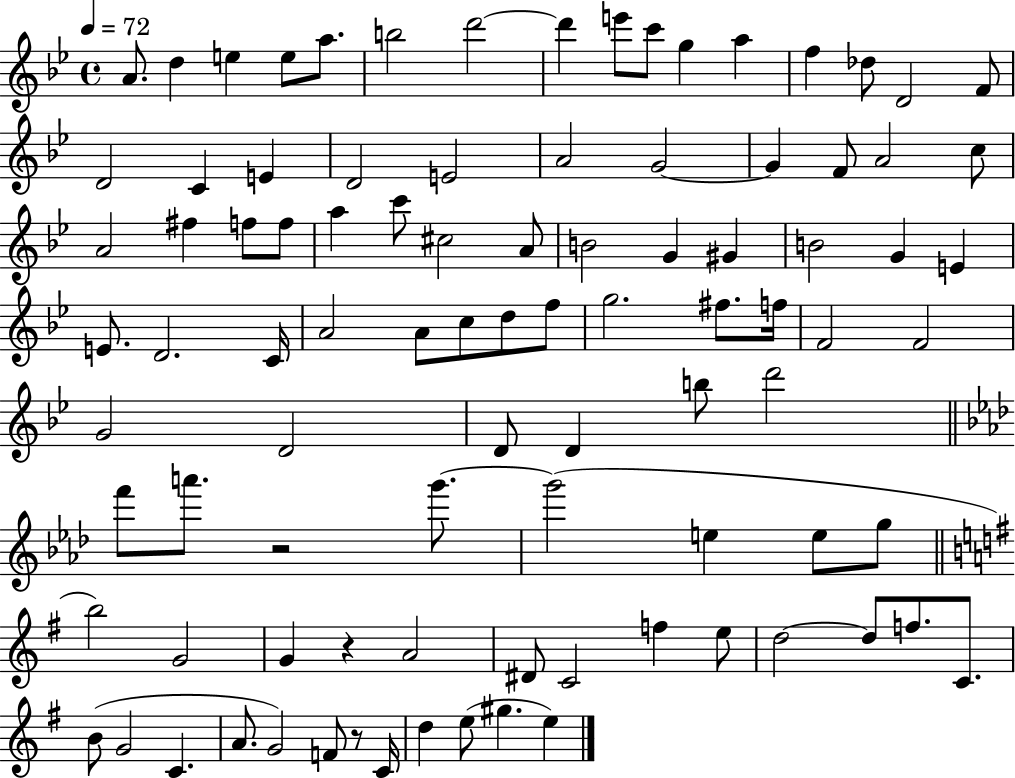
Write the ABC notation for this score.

X:1
T:
M:C
L:1/8
Q:1/4=72
K:Bb
A3/2 d2 =e2 =e a3/2 | =b4 d'4- | d'2 =e' c' g2 a2 | f2 _d =D4 F |
D4 C2 =E2 | D4 =E4 | A4 G4- | G2 F A4 c |
A4 ^f2 =f =f | a2 c' ^c4 A | =B4 G2 ^G2 | =B4 G2 =E2 |
=E3/2 D6 C/2 | A4 A c d f | g6 ^f3/2 =f/2 | F4 F4 |
G4 D4 | D D2 =b d'4 ||
K:Fm
f' =a'3/2 z4 g'3/2- | (g'4 =e2 =e g ||
K:G
b4) G4 | G2 z2 A4 | ^D C4 =f2 e | d4- d =f3/2 C3/2 |
(B G4 C3 | A3/2 G4) =F z C/2 | d2 (e ^g3 e2) |]